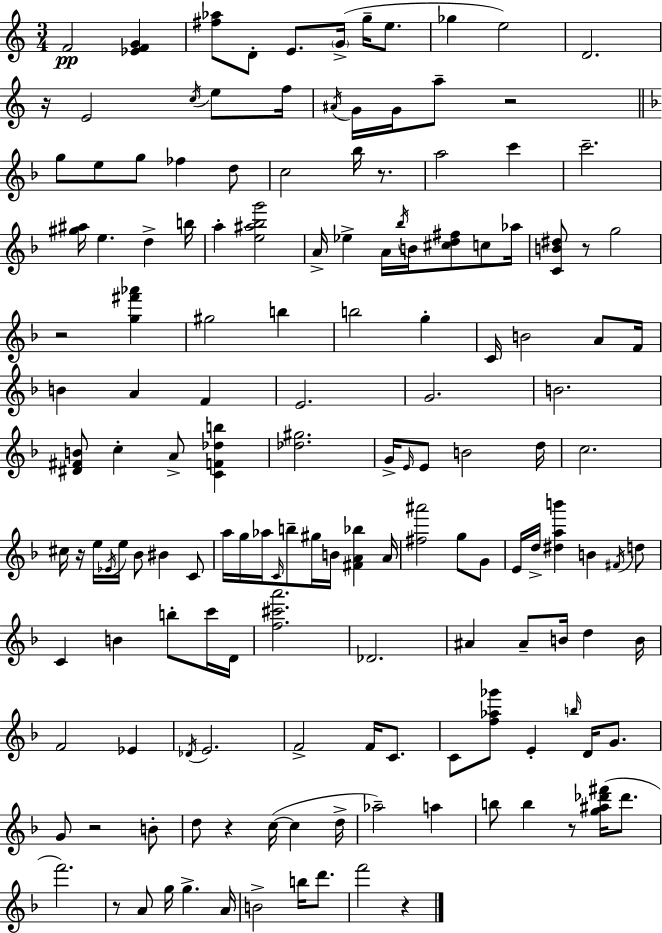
F4/h [Eb4,F4,G4]/q [F#5,Ab5]/e D4/e E4/e. G4/s G5/s E5/e. Gb5/q E5/h D4/h. R/s E4/h {C5/s} E5/e F5/s {A#4/s} G4/s G4/s A5/e R/h G5/e E5/e G5/e Fb5/q D5/e C5/h Bb5/s R/e. A5/h C6/q C6/h. [G#5,A#5]/s E5/q. D5/q B5/s A5/q [E5,A#5,Bb5,G6]/h A4/s Eb5/q A4/s {Bb5/s} B4/s [C#5,D5,F#5]/e C5/e Ab5/s [C4,B4,D#5]/e R/e G5/h R/h [G5,F#6,Ab6]/q G#5/h B5/q B5/h G5/q C4/s B4/h A4/e F4/s B4/q A4/q F4/q E4/h. G4/h. B4/h. [D#4,F#4,B4]/e C5/q A4/e [C4,F4,Db5,B5]/q [Db5,G#5]/h. G4/s {E4/s} E4/e B4/h D5/s C5/h. C#5/s R/s E5/s {Eb4/s} E5/s Bb4/e B#4/q C4/e A5/s G5/s Ab5/s {C4/s} B5/e G#5/s B4/s [F#4,A4,Bb5]/q A4/s [F#5,A#6]/h G5/e G4/e E4/s D5/s [D#5,A5,B6]/q B4/q {F#4/s} D5/e C4/q B4/q B5/e C6/s D4/s [F5,C#6,A6]/h. Db4/h. A#4/q A#4/e B4/s D5/q B4/s F4/h Eb4/q {Db4/s} E4/h. F4/h F4/s C4/e. C4/e [F5,Ab5,Gb6]/e E4/q {B5/s} D4/s G4/e. G4/e R/h B4/e D5/e R/q C5/s C5/q D5/s Ab5/h A5/q B5/e B5/q R/e [G5,A#5,Db6,F#6]/s Db6/e. F6/h. R/e A4/e G5/s G5/q. A4/s B4/h B5/s D6/e. F6/h R/q